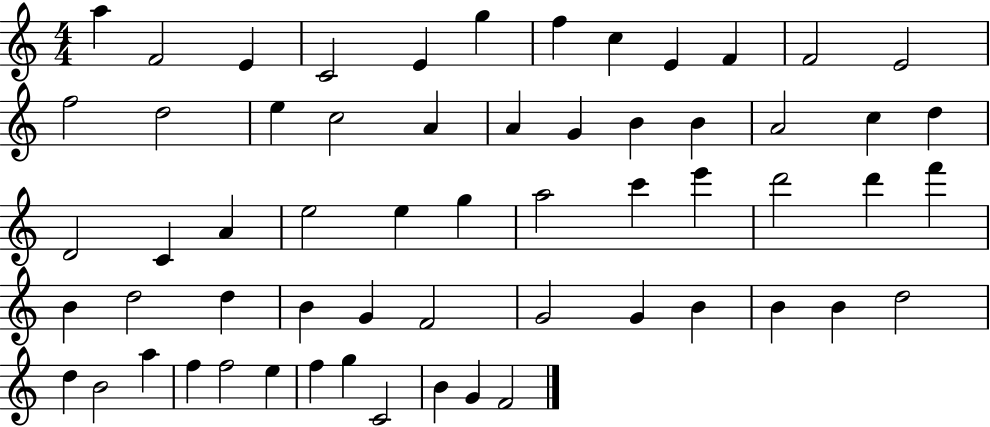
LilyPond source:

{
  \clef treble
  \numericTimeSignature
  \time 4/4
  \key c \major
  a''4 f'2 e'4 | c'2 e'4 g''4 | f''4 c''4 e'4 f'4 | f'2 e'2 | \break f''2 d''2 | e''4 c''2 a'4 | a'4 g'4 b'4 b'4 | a'2 c''4 d''4 | \break d'2 c'4 a'4 | e''2 e''4 g''4 | a''2 c'''4 e'''4 | d'''2 d'''4 f'''4 | \break b'4 d''2 d''4 | b'4 g'4 f'2 | g'2 g'4 b'4 | b'4 b'4 d''2 | \break d''4 b'2 a''4 | f''4 f''2 e''4 | f''4 g''4 c'2 | b'4 g'4 f'2 | \break \bar "|."
}